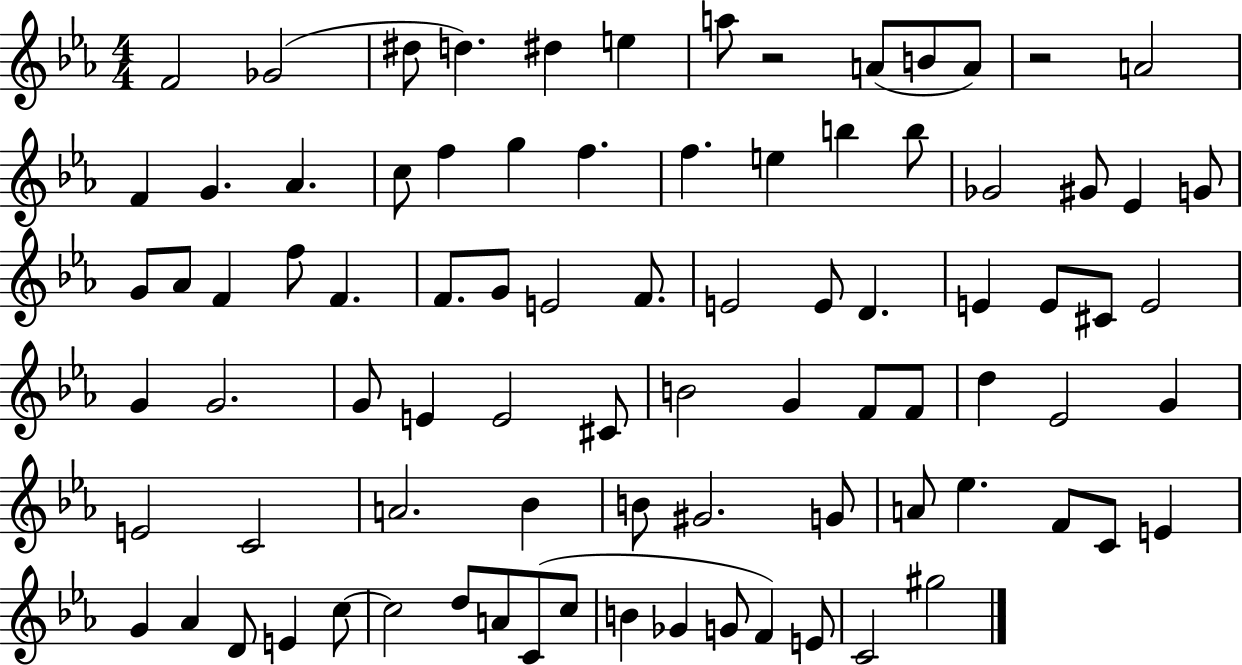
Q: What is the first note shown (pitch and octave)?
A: F4